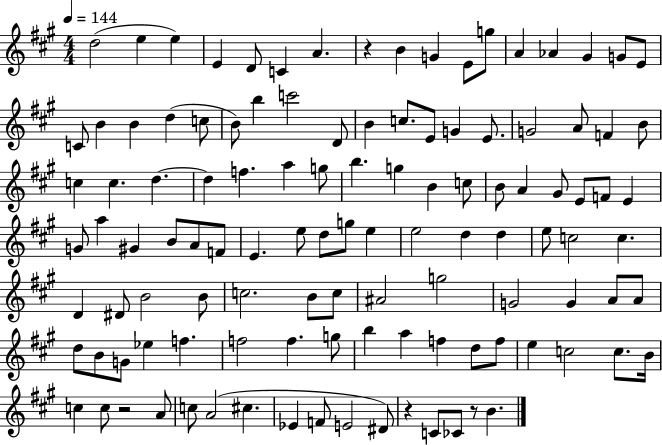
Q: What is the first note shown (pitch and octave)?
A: D5